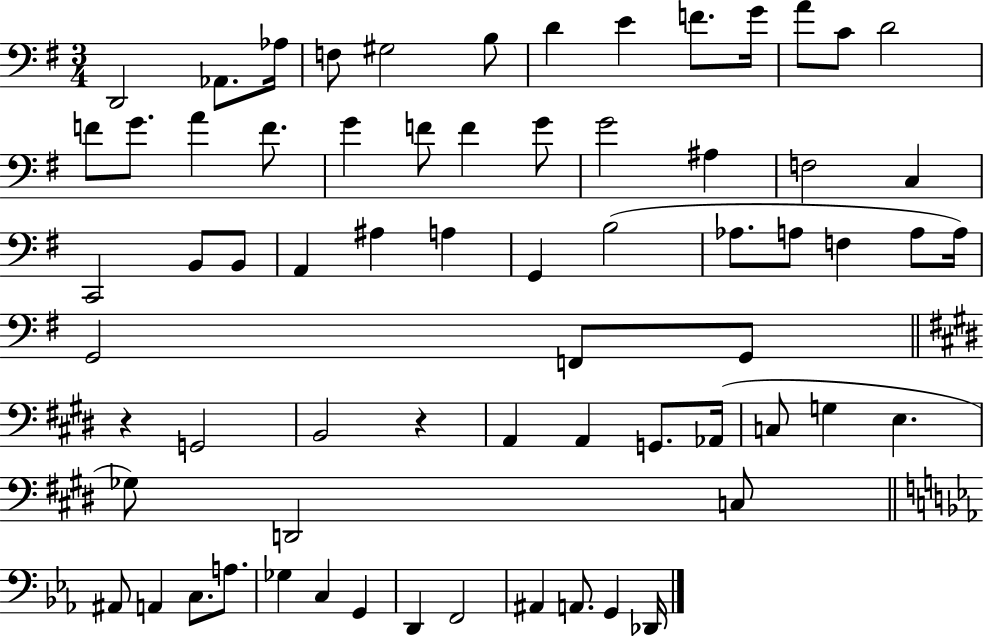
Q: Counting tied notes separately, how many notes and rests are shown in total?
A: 68